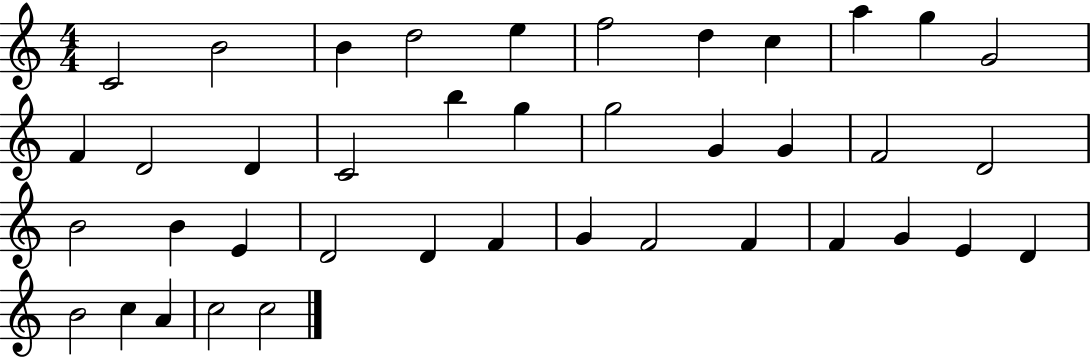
{
  \clef treble
  \numericTimeSignature
  \time 4/4
  \key c \major
  c'2 b'2 | b'4 d''2 e''4 | f''2 d''4 c''4 | a''4 g''4 g'2 | \break f'4 d'2 d'4 | c'2 b''4 g''4 | g''2 g'4 g'4 | f'2 d'2 | \break b'2 b'4 e'4 | d'2 d'4 f'4 | g'4 f'2 f'4 | f'4 g'4 e'4 d'4 | \break b'2 c''4 a'4 | c''2 c''2 | \bar "|."
}